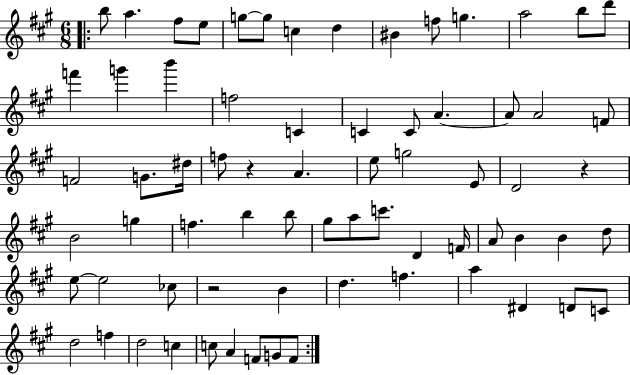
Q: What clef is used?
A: treble